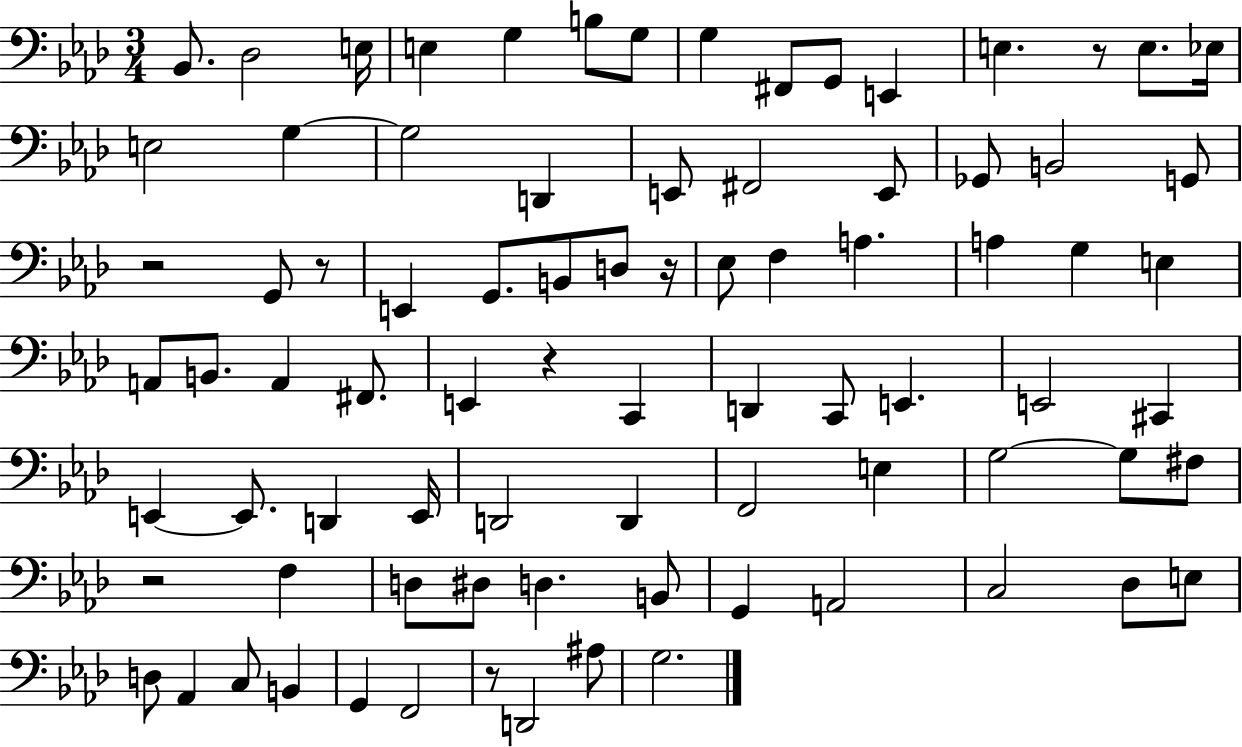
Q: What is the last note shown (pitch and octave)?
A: G3